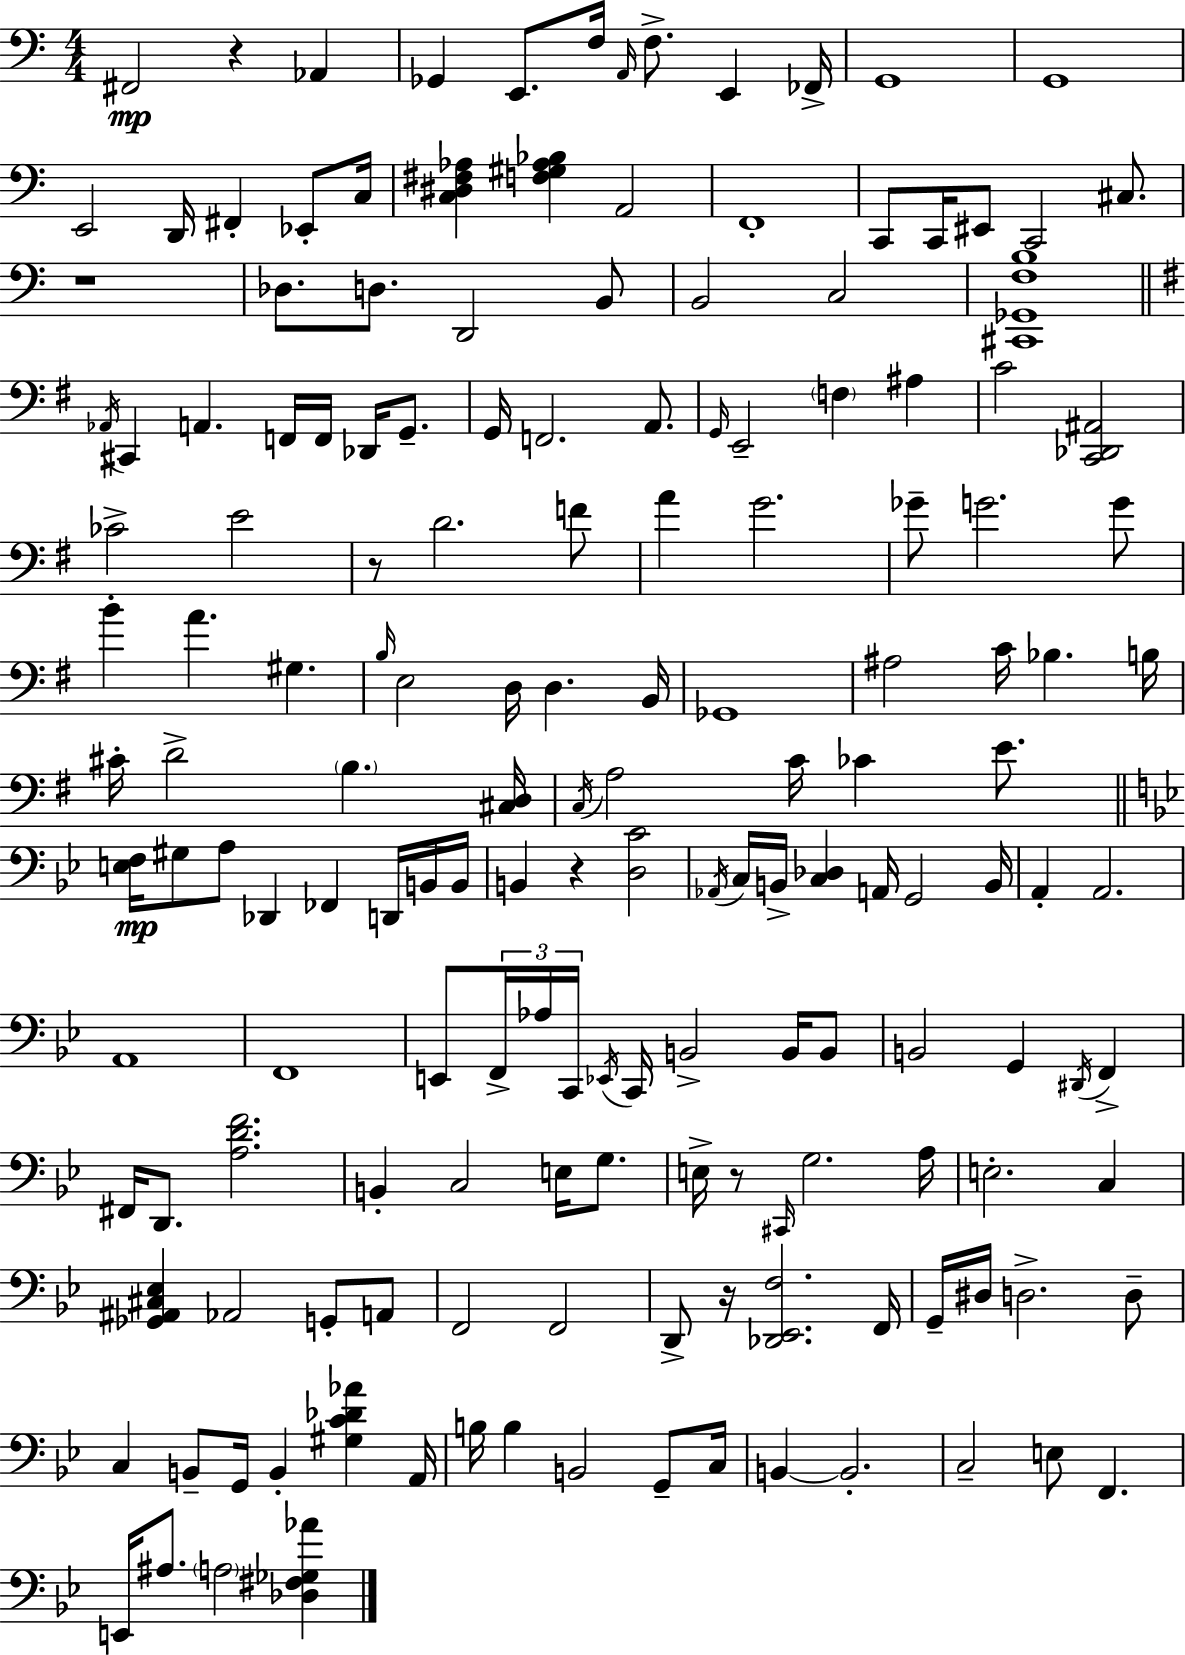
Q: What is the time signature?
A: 4/4